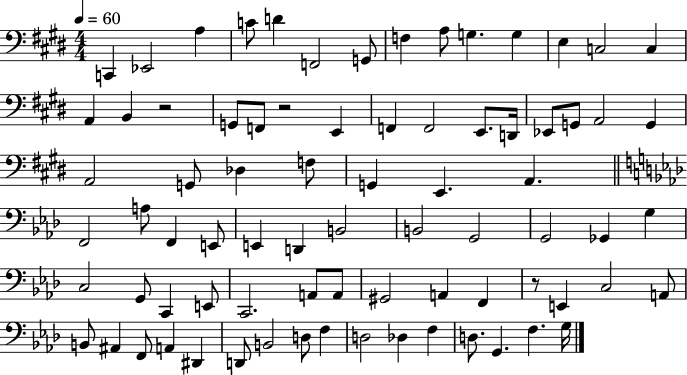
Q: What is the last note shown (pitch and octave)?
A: G3